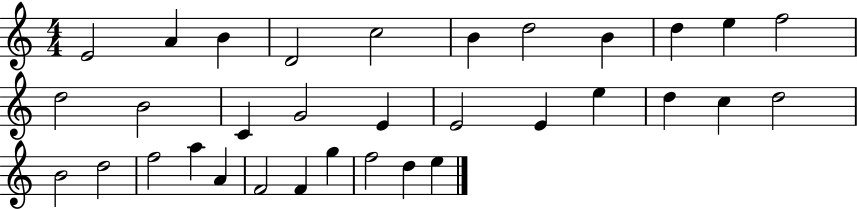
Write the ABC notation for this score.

X:1
T:
M:4/4
L:1/8
K:C
E4 A2 B2 | D4 c4 | B2 d4 B2 | d2 e2 f4 |
d4 B4 | C2 G4 E2 | E4 E2 e2 | d2 c2 d4 |
B4 d4 | f4 a2 A2 | F4 F2 g2 | f4 d2 e2 |]